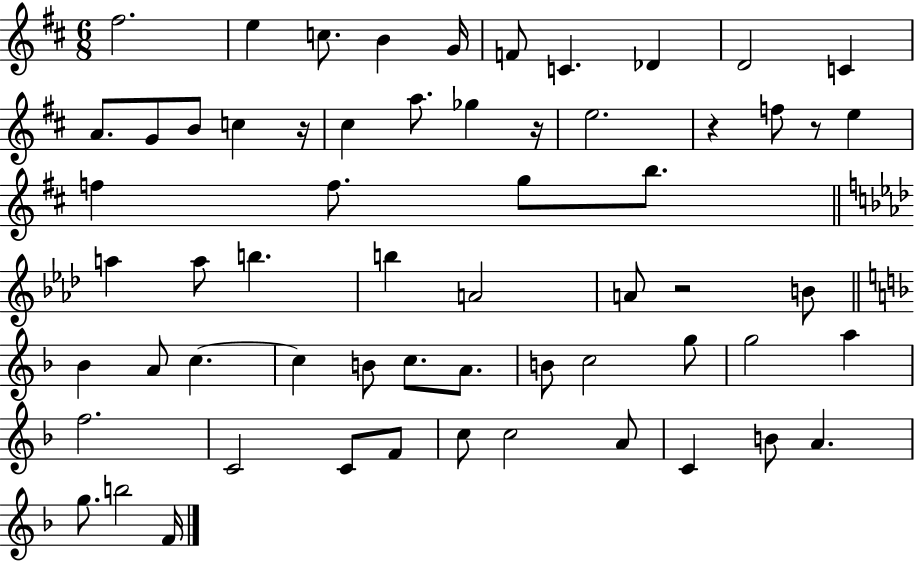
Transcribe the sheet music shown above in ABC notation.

X:1
T:
M:6/8
L:1/8
K:D
f6 | e2 =c3/2 B2 G/2 | =F =C3 _D2 | D4 =C2 |
A3/2 G B =c2 z/2 | c2 a3/2 _g2 z/2 | e6 | z2 =f z e2 |
=f2 =f3/2 g b3/2 ||
K:Fm
=a2 =a =b3 | =b2 =A4 | =A z4 =B ||
K:Dm
B2 A c3- | c2 =B c3/2 A3/2 | =B c4 g | g4 a2 |
f6 | C4 C F | c c4 A | C2 =B A3 |
g3/2 =b4 F/2 |]